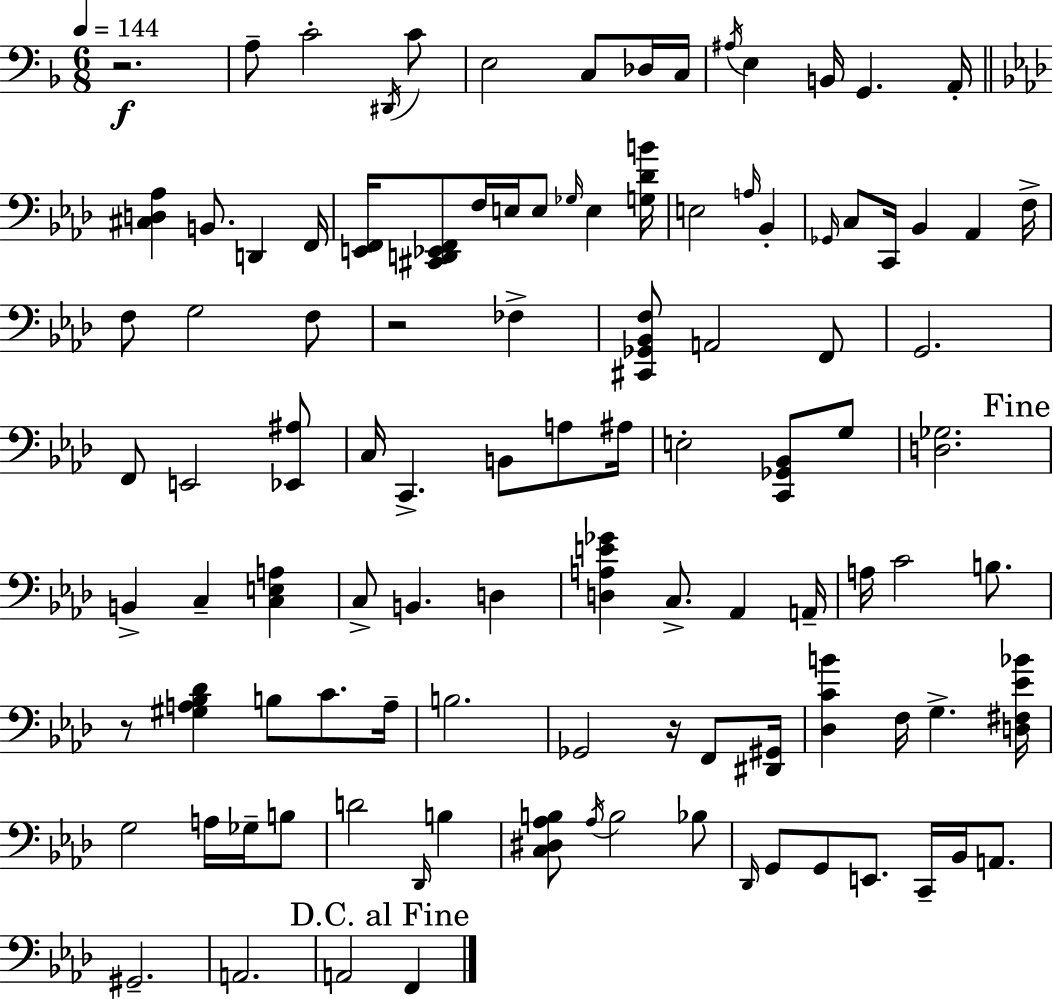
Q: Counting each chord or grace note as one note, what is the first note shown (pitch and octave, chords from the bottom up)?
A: A3